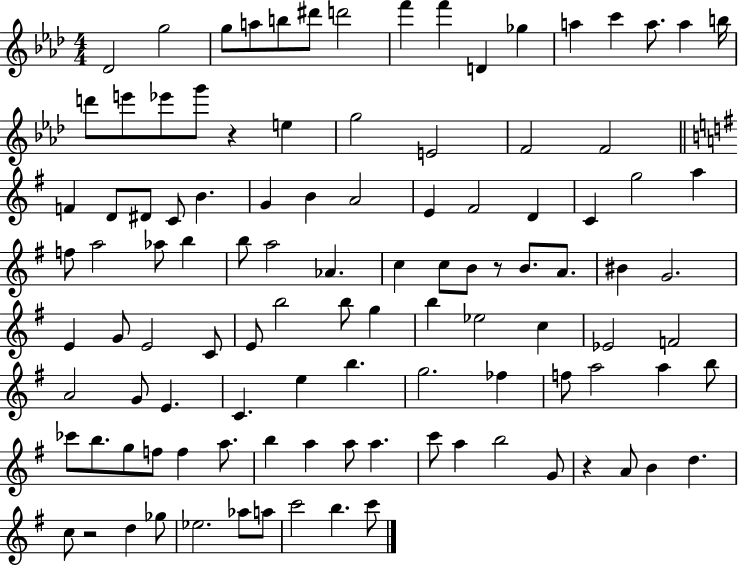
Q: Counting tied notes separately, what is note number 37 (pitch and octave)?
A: C4